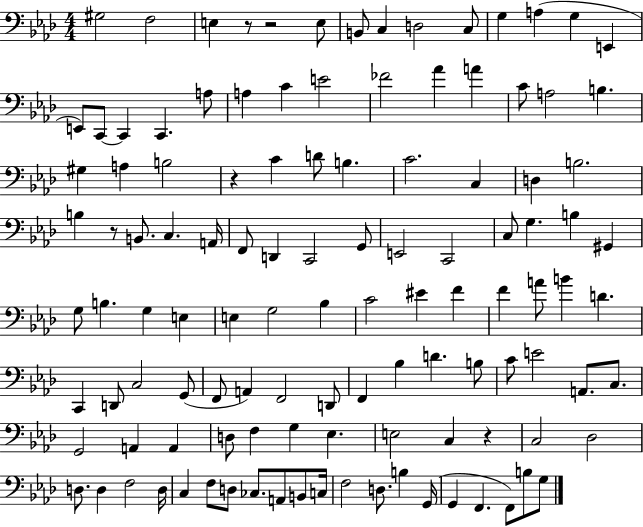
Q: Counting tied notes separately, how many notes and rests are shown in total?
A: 116